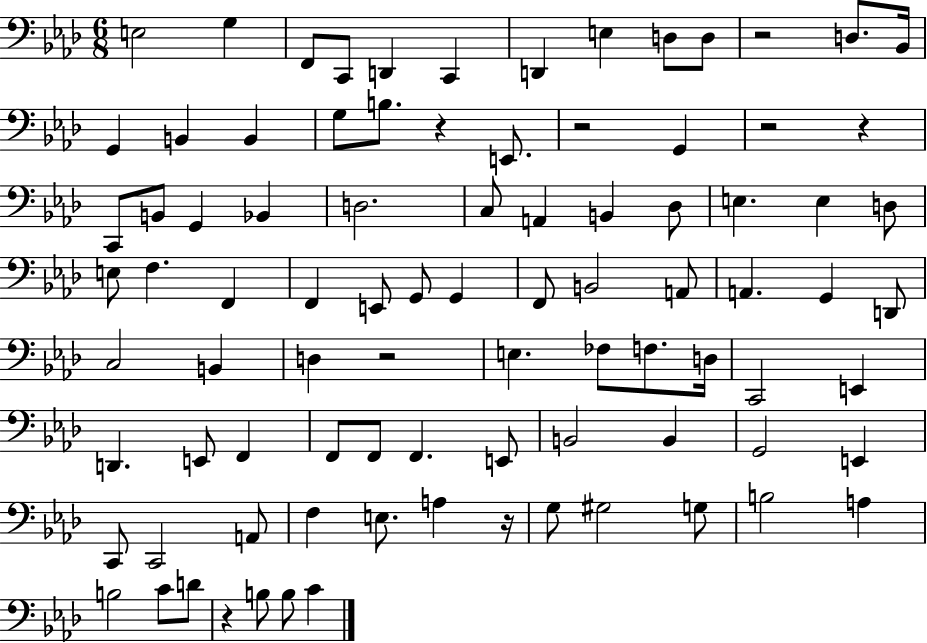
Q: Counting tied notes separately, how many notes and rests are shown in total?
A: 89